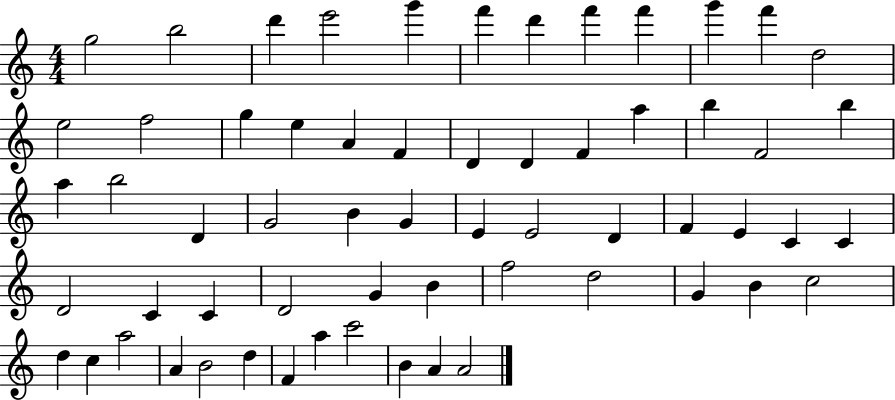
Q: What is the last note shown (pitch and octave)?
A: A4